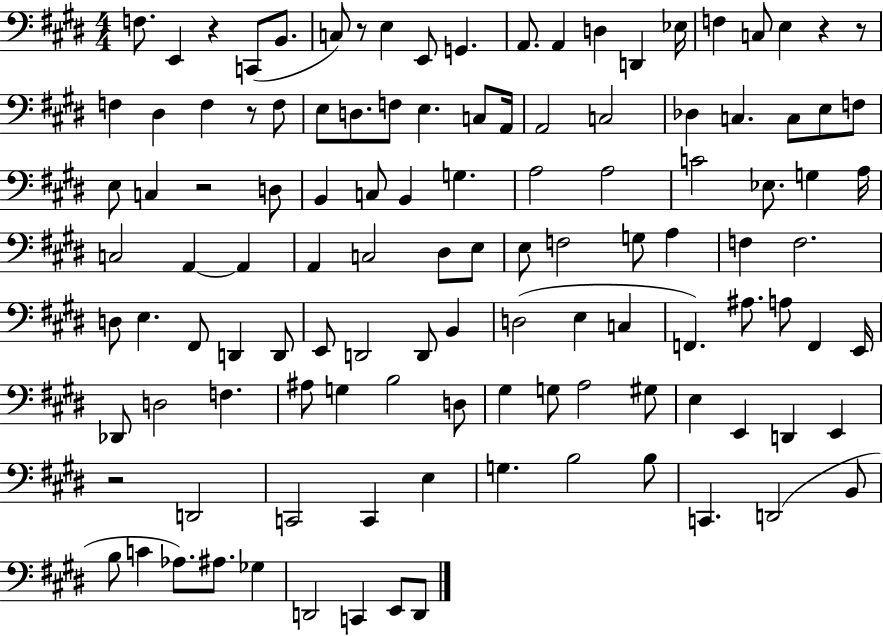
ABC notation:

X:1
T:
M:4/4
L:1/8
K:E clef=bass
=F,3/2 E,,2 z2 (=C,, B,,3/2 | =C,) z E,2 E,, =G,,3 | A,,3/2 A,,2 =D,2 =D,,2 _E,/2 | =F,2 =C, E,2 z2 z |
=F,2 D,2 =F,2 z =F, | E, =D,3/2 =F, E,3 =C, A,,/2 | A,,4 =C,4 | _D,2 =C,3 =C, E, =F, |
E, =C,2 z4 =D, | B,,2 =C, B,,2 =G,3 | A,4 A,4 | =C4 _E,3/2 =G,2 A,/2 |
=C,4 A,,2- A,,2 | A,,2 =C,4 D, E, | E, =F,4 =G, A,2 | =F,2 =F,6 |
=D, E,3 F,, =D,,2 =D,, | E,, =D,,4 =D,, B,,2 | (=D,4 E,2 =C,2 | =F,,3) ^A,3/2 =A, =F,,2 E,,/2 |
_D,, =D,4 =F,3 | ^A, =G,2 B,4 =D, | G,2 =G, A,4 ^G, | E,2 E,,2 =D,,2 E,,2 |
z4 =D,,4 | =C,,4 =C,,2 E,2 | =G,3 B,4 B, | =C,,3 (=D,,4 B,, |
B, =C2 _A,3/2) ^A,3/2 _G,2 | =D,,4 =C,,2 E,, =D,, |]